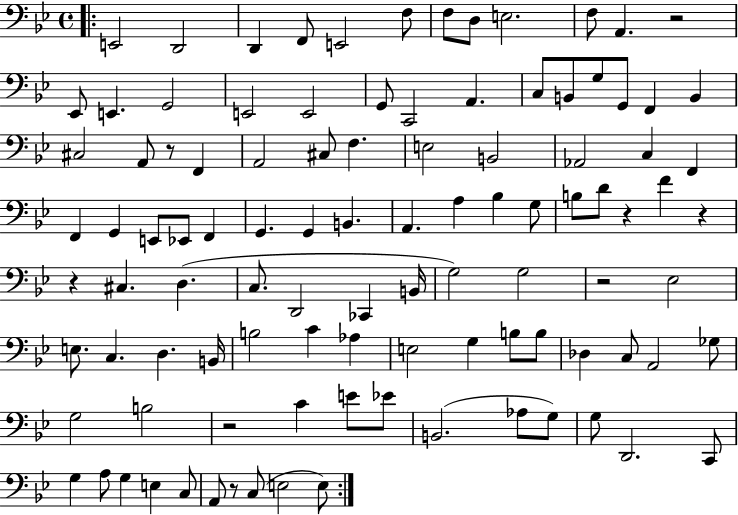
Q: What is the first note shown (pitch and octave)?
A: E2